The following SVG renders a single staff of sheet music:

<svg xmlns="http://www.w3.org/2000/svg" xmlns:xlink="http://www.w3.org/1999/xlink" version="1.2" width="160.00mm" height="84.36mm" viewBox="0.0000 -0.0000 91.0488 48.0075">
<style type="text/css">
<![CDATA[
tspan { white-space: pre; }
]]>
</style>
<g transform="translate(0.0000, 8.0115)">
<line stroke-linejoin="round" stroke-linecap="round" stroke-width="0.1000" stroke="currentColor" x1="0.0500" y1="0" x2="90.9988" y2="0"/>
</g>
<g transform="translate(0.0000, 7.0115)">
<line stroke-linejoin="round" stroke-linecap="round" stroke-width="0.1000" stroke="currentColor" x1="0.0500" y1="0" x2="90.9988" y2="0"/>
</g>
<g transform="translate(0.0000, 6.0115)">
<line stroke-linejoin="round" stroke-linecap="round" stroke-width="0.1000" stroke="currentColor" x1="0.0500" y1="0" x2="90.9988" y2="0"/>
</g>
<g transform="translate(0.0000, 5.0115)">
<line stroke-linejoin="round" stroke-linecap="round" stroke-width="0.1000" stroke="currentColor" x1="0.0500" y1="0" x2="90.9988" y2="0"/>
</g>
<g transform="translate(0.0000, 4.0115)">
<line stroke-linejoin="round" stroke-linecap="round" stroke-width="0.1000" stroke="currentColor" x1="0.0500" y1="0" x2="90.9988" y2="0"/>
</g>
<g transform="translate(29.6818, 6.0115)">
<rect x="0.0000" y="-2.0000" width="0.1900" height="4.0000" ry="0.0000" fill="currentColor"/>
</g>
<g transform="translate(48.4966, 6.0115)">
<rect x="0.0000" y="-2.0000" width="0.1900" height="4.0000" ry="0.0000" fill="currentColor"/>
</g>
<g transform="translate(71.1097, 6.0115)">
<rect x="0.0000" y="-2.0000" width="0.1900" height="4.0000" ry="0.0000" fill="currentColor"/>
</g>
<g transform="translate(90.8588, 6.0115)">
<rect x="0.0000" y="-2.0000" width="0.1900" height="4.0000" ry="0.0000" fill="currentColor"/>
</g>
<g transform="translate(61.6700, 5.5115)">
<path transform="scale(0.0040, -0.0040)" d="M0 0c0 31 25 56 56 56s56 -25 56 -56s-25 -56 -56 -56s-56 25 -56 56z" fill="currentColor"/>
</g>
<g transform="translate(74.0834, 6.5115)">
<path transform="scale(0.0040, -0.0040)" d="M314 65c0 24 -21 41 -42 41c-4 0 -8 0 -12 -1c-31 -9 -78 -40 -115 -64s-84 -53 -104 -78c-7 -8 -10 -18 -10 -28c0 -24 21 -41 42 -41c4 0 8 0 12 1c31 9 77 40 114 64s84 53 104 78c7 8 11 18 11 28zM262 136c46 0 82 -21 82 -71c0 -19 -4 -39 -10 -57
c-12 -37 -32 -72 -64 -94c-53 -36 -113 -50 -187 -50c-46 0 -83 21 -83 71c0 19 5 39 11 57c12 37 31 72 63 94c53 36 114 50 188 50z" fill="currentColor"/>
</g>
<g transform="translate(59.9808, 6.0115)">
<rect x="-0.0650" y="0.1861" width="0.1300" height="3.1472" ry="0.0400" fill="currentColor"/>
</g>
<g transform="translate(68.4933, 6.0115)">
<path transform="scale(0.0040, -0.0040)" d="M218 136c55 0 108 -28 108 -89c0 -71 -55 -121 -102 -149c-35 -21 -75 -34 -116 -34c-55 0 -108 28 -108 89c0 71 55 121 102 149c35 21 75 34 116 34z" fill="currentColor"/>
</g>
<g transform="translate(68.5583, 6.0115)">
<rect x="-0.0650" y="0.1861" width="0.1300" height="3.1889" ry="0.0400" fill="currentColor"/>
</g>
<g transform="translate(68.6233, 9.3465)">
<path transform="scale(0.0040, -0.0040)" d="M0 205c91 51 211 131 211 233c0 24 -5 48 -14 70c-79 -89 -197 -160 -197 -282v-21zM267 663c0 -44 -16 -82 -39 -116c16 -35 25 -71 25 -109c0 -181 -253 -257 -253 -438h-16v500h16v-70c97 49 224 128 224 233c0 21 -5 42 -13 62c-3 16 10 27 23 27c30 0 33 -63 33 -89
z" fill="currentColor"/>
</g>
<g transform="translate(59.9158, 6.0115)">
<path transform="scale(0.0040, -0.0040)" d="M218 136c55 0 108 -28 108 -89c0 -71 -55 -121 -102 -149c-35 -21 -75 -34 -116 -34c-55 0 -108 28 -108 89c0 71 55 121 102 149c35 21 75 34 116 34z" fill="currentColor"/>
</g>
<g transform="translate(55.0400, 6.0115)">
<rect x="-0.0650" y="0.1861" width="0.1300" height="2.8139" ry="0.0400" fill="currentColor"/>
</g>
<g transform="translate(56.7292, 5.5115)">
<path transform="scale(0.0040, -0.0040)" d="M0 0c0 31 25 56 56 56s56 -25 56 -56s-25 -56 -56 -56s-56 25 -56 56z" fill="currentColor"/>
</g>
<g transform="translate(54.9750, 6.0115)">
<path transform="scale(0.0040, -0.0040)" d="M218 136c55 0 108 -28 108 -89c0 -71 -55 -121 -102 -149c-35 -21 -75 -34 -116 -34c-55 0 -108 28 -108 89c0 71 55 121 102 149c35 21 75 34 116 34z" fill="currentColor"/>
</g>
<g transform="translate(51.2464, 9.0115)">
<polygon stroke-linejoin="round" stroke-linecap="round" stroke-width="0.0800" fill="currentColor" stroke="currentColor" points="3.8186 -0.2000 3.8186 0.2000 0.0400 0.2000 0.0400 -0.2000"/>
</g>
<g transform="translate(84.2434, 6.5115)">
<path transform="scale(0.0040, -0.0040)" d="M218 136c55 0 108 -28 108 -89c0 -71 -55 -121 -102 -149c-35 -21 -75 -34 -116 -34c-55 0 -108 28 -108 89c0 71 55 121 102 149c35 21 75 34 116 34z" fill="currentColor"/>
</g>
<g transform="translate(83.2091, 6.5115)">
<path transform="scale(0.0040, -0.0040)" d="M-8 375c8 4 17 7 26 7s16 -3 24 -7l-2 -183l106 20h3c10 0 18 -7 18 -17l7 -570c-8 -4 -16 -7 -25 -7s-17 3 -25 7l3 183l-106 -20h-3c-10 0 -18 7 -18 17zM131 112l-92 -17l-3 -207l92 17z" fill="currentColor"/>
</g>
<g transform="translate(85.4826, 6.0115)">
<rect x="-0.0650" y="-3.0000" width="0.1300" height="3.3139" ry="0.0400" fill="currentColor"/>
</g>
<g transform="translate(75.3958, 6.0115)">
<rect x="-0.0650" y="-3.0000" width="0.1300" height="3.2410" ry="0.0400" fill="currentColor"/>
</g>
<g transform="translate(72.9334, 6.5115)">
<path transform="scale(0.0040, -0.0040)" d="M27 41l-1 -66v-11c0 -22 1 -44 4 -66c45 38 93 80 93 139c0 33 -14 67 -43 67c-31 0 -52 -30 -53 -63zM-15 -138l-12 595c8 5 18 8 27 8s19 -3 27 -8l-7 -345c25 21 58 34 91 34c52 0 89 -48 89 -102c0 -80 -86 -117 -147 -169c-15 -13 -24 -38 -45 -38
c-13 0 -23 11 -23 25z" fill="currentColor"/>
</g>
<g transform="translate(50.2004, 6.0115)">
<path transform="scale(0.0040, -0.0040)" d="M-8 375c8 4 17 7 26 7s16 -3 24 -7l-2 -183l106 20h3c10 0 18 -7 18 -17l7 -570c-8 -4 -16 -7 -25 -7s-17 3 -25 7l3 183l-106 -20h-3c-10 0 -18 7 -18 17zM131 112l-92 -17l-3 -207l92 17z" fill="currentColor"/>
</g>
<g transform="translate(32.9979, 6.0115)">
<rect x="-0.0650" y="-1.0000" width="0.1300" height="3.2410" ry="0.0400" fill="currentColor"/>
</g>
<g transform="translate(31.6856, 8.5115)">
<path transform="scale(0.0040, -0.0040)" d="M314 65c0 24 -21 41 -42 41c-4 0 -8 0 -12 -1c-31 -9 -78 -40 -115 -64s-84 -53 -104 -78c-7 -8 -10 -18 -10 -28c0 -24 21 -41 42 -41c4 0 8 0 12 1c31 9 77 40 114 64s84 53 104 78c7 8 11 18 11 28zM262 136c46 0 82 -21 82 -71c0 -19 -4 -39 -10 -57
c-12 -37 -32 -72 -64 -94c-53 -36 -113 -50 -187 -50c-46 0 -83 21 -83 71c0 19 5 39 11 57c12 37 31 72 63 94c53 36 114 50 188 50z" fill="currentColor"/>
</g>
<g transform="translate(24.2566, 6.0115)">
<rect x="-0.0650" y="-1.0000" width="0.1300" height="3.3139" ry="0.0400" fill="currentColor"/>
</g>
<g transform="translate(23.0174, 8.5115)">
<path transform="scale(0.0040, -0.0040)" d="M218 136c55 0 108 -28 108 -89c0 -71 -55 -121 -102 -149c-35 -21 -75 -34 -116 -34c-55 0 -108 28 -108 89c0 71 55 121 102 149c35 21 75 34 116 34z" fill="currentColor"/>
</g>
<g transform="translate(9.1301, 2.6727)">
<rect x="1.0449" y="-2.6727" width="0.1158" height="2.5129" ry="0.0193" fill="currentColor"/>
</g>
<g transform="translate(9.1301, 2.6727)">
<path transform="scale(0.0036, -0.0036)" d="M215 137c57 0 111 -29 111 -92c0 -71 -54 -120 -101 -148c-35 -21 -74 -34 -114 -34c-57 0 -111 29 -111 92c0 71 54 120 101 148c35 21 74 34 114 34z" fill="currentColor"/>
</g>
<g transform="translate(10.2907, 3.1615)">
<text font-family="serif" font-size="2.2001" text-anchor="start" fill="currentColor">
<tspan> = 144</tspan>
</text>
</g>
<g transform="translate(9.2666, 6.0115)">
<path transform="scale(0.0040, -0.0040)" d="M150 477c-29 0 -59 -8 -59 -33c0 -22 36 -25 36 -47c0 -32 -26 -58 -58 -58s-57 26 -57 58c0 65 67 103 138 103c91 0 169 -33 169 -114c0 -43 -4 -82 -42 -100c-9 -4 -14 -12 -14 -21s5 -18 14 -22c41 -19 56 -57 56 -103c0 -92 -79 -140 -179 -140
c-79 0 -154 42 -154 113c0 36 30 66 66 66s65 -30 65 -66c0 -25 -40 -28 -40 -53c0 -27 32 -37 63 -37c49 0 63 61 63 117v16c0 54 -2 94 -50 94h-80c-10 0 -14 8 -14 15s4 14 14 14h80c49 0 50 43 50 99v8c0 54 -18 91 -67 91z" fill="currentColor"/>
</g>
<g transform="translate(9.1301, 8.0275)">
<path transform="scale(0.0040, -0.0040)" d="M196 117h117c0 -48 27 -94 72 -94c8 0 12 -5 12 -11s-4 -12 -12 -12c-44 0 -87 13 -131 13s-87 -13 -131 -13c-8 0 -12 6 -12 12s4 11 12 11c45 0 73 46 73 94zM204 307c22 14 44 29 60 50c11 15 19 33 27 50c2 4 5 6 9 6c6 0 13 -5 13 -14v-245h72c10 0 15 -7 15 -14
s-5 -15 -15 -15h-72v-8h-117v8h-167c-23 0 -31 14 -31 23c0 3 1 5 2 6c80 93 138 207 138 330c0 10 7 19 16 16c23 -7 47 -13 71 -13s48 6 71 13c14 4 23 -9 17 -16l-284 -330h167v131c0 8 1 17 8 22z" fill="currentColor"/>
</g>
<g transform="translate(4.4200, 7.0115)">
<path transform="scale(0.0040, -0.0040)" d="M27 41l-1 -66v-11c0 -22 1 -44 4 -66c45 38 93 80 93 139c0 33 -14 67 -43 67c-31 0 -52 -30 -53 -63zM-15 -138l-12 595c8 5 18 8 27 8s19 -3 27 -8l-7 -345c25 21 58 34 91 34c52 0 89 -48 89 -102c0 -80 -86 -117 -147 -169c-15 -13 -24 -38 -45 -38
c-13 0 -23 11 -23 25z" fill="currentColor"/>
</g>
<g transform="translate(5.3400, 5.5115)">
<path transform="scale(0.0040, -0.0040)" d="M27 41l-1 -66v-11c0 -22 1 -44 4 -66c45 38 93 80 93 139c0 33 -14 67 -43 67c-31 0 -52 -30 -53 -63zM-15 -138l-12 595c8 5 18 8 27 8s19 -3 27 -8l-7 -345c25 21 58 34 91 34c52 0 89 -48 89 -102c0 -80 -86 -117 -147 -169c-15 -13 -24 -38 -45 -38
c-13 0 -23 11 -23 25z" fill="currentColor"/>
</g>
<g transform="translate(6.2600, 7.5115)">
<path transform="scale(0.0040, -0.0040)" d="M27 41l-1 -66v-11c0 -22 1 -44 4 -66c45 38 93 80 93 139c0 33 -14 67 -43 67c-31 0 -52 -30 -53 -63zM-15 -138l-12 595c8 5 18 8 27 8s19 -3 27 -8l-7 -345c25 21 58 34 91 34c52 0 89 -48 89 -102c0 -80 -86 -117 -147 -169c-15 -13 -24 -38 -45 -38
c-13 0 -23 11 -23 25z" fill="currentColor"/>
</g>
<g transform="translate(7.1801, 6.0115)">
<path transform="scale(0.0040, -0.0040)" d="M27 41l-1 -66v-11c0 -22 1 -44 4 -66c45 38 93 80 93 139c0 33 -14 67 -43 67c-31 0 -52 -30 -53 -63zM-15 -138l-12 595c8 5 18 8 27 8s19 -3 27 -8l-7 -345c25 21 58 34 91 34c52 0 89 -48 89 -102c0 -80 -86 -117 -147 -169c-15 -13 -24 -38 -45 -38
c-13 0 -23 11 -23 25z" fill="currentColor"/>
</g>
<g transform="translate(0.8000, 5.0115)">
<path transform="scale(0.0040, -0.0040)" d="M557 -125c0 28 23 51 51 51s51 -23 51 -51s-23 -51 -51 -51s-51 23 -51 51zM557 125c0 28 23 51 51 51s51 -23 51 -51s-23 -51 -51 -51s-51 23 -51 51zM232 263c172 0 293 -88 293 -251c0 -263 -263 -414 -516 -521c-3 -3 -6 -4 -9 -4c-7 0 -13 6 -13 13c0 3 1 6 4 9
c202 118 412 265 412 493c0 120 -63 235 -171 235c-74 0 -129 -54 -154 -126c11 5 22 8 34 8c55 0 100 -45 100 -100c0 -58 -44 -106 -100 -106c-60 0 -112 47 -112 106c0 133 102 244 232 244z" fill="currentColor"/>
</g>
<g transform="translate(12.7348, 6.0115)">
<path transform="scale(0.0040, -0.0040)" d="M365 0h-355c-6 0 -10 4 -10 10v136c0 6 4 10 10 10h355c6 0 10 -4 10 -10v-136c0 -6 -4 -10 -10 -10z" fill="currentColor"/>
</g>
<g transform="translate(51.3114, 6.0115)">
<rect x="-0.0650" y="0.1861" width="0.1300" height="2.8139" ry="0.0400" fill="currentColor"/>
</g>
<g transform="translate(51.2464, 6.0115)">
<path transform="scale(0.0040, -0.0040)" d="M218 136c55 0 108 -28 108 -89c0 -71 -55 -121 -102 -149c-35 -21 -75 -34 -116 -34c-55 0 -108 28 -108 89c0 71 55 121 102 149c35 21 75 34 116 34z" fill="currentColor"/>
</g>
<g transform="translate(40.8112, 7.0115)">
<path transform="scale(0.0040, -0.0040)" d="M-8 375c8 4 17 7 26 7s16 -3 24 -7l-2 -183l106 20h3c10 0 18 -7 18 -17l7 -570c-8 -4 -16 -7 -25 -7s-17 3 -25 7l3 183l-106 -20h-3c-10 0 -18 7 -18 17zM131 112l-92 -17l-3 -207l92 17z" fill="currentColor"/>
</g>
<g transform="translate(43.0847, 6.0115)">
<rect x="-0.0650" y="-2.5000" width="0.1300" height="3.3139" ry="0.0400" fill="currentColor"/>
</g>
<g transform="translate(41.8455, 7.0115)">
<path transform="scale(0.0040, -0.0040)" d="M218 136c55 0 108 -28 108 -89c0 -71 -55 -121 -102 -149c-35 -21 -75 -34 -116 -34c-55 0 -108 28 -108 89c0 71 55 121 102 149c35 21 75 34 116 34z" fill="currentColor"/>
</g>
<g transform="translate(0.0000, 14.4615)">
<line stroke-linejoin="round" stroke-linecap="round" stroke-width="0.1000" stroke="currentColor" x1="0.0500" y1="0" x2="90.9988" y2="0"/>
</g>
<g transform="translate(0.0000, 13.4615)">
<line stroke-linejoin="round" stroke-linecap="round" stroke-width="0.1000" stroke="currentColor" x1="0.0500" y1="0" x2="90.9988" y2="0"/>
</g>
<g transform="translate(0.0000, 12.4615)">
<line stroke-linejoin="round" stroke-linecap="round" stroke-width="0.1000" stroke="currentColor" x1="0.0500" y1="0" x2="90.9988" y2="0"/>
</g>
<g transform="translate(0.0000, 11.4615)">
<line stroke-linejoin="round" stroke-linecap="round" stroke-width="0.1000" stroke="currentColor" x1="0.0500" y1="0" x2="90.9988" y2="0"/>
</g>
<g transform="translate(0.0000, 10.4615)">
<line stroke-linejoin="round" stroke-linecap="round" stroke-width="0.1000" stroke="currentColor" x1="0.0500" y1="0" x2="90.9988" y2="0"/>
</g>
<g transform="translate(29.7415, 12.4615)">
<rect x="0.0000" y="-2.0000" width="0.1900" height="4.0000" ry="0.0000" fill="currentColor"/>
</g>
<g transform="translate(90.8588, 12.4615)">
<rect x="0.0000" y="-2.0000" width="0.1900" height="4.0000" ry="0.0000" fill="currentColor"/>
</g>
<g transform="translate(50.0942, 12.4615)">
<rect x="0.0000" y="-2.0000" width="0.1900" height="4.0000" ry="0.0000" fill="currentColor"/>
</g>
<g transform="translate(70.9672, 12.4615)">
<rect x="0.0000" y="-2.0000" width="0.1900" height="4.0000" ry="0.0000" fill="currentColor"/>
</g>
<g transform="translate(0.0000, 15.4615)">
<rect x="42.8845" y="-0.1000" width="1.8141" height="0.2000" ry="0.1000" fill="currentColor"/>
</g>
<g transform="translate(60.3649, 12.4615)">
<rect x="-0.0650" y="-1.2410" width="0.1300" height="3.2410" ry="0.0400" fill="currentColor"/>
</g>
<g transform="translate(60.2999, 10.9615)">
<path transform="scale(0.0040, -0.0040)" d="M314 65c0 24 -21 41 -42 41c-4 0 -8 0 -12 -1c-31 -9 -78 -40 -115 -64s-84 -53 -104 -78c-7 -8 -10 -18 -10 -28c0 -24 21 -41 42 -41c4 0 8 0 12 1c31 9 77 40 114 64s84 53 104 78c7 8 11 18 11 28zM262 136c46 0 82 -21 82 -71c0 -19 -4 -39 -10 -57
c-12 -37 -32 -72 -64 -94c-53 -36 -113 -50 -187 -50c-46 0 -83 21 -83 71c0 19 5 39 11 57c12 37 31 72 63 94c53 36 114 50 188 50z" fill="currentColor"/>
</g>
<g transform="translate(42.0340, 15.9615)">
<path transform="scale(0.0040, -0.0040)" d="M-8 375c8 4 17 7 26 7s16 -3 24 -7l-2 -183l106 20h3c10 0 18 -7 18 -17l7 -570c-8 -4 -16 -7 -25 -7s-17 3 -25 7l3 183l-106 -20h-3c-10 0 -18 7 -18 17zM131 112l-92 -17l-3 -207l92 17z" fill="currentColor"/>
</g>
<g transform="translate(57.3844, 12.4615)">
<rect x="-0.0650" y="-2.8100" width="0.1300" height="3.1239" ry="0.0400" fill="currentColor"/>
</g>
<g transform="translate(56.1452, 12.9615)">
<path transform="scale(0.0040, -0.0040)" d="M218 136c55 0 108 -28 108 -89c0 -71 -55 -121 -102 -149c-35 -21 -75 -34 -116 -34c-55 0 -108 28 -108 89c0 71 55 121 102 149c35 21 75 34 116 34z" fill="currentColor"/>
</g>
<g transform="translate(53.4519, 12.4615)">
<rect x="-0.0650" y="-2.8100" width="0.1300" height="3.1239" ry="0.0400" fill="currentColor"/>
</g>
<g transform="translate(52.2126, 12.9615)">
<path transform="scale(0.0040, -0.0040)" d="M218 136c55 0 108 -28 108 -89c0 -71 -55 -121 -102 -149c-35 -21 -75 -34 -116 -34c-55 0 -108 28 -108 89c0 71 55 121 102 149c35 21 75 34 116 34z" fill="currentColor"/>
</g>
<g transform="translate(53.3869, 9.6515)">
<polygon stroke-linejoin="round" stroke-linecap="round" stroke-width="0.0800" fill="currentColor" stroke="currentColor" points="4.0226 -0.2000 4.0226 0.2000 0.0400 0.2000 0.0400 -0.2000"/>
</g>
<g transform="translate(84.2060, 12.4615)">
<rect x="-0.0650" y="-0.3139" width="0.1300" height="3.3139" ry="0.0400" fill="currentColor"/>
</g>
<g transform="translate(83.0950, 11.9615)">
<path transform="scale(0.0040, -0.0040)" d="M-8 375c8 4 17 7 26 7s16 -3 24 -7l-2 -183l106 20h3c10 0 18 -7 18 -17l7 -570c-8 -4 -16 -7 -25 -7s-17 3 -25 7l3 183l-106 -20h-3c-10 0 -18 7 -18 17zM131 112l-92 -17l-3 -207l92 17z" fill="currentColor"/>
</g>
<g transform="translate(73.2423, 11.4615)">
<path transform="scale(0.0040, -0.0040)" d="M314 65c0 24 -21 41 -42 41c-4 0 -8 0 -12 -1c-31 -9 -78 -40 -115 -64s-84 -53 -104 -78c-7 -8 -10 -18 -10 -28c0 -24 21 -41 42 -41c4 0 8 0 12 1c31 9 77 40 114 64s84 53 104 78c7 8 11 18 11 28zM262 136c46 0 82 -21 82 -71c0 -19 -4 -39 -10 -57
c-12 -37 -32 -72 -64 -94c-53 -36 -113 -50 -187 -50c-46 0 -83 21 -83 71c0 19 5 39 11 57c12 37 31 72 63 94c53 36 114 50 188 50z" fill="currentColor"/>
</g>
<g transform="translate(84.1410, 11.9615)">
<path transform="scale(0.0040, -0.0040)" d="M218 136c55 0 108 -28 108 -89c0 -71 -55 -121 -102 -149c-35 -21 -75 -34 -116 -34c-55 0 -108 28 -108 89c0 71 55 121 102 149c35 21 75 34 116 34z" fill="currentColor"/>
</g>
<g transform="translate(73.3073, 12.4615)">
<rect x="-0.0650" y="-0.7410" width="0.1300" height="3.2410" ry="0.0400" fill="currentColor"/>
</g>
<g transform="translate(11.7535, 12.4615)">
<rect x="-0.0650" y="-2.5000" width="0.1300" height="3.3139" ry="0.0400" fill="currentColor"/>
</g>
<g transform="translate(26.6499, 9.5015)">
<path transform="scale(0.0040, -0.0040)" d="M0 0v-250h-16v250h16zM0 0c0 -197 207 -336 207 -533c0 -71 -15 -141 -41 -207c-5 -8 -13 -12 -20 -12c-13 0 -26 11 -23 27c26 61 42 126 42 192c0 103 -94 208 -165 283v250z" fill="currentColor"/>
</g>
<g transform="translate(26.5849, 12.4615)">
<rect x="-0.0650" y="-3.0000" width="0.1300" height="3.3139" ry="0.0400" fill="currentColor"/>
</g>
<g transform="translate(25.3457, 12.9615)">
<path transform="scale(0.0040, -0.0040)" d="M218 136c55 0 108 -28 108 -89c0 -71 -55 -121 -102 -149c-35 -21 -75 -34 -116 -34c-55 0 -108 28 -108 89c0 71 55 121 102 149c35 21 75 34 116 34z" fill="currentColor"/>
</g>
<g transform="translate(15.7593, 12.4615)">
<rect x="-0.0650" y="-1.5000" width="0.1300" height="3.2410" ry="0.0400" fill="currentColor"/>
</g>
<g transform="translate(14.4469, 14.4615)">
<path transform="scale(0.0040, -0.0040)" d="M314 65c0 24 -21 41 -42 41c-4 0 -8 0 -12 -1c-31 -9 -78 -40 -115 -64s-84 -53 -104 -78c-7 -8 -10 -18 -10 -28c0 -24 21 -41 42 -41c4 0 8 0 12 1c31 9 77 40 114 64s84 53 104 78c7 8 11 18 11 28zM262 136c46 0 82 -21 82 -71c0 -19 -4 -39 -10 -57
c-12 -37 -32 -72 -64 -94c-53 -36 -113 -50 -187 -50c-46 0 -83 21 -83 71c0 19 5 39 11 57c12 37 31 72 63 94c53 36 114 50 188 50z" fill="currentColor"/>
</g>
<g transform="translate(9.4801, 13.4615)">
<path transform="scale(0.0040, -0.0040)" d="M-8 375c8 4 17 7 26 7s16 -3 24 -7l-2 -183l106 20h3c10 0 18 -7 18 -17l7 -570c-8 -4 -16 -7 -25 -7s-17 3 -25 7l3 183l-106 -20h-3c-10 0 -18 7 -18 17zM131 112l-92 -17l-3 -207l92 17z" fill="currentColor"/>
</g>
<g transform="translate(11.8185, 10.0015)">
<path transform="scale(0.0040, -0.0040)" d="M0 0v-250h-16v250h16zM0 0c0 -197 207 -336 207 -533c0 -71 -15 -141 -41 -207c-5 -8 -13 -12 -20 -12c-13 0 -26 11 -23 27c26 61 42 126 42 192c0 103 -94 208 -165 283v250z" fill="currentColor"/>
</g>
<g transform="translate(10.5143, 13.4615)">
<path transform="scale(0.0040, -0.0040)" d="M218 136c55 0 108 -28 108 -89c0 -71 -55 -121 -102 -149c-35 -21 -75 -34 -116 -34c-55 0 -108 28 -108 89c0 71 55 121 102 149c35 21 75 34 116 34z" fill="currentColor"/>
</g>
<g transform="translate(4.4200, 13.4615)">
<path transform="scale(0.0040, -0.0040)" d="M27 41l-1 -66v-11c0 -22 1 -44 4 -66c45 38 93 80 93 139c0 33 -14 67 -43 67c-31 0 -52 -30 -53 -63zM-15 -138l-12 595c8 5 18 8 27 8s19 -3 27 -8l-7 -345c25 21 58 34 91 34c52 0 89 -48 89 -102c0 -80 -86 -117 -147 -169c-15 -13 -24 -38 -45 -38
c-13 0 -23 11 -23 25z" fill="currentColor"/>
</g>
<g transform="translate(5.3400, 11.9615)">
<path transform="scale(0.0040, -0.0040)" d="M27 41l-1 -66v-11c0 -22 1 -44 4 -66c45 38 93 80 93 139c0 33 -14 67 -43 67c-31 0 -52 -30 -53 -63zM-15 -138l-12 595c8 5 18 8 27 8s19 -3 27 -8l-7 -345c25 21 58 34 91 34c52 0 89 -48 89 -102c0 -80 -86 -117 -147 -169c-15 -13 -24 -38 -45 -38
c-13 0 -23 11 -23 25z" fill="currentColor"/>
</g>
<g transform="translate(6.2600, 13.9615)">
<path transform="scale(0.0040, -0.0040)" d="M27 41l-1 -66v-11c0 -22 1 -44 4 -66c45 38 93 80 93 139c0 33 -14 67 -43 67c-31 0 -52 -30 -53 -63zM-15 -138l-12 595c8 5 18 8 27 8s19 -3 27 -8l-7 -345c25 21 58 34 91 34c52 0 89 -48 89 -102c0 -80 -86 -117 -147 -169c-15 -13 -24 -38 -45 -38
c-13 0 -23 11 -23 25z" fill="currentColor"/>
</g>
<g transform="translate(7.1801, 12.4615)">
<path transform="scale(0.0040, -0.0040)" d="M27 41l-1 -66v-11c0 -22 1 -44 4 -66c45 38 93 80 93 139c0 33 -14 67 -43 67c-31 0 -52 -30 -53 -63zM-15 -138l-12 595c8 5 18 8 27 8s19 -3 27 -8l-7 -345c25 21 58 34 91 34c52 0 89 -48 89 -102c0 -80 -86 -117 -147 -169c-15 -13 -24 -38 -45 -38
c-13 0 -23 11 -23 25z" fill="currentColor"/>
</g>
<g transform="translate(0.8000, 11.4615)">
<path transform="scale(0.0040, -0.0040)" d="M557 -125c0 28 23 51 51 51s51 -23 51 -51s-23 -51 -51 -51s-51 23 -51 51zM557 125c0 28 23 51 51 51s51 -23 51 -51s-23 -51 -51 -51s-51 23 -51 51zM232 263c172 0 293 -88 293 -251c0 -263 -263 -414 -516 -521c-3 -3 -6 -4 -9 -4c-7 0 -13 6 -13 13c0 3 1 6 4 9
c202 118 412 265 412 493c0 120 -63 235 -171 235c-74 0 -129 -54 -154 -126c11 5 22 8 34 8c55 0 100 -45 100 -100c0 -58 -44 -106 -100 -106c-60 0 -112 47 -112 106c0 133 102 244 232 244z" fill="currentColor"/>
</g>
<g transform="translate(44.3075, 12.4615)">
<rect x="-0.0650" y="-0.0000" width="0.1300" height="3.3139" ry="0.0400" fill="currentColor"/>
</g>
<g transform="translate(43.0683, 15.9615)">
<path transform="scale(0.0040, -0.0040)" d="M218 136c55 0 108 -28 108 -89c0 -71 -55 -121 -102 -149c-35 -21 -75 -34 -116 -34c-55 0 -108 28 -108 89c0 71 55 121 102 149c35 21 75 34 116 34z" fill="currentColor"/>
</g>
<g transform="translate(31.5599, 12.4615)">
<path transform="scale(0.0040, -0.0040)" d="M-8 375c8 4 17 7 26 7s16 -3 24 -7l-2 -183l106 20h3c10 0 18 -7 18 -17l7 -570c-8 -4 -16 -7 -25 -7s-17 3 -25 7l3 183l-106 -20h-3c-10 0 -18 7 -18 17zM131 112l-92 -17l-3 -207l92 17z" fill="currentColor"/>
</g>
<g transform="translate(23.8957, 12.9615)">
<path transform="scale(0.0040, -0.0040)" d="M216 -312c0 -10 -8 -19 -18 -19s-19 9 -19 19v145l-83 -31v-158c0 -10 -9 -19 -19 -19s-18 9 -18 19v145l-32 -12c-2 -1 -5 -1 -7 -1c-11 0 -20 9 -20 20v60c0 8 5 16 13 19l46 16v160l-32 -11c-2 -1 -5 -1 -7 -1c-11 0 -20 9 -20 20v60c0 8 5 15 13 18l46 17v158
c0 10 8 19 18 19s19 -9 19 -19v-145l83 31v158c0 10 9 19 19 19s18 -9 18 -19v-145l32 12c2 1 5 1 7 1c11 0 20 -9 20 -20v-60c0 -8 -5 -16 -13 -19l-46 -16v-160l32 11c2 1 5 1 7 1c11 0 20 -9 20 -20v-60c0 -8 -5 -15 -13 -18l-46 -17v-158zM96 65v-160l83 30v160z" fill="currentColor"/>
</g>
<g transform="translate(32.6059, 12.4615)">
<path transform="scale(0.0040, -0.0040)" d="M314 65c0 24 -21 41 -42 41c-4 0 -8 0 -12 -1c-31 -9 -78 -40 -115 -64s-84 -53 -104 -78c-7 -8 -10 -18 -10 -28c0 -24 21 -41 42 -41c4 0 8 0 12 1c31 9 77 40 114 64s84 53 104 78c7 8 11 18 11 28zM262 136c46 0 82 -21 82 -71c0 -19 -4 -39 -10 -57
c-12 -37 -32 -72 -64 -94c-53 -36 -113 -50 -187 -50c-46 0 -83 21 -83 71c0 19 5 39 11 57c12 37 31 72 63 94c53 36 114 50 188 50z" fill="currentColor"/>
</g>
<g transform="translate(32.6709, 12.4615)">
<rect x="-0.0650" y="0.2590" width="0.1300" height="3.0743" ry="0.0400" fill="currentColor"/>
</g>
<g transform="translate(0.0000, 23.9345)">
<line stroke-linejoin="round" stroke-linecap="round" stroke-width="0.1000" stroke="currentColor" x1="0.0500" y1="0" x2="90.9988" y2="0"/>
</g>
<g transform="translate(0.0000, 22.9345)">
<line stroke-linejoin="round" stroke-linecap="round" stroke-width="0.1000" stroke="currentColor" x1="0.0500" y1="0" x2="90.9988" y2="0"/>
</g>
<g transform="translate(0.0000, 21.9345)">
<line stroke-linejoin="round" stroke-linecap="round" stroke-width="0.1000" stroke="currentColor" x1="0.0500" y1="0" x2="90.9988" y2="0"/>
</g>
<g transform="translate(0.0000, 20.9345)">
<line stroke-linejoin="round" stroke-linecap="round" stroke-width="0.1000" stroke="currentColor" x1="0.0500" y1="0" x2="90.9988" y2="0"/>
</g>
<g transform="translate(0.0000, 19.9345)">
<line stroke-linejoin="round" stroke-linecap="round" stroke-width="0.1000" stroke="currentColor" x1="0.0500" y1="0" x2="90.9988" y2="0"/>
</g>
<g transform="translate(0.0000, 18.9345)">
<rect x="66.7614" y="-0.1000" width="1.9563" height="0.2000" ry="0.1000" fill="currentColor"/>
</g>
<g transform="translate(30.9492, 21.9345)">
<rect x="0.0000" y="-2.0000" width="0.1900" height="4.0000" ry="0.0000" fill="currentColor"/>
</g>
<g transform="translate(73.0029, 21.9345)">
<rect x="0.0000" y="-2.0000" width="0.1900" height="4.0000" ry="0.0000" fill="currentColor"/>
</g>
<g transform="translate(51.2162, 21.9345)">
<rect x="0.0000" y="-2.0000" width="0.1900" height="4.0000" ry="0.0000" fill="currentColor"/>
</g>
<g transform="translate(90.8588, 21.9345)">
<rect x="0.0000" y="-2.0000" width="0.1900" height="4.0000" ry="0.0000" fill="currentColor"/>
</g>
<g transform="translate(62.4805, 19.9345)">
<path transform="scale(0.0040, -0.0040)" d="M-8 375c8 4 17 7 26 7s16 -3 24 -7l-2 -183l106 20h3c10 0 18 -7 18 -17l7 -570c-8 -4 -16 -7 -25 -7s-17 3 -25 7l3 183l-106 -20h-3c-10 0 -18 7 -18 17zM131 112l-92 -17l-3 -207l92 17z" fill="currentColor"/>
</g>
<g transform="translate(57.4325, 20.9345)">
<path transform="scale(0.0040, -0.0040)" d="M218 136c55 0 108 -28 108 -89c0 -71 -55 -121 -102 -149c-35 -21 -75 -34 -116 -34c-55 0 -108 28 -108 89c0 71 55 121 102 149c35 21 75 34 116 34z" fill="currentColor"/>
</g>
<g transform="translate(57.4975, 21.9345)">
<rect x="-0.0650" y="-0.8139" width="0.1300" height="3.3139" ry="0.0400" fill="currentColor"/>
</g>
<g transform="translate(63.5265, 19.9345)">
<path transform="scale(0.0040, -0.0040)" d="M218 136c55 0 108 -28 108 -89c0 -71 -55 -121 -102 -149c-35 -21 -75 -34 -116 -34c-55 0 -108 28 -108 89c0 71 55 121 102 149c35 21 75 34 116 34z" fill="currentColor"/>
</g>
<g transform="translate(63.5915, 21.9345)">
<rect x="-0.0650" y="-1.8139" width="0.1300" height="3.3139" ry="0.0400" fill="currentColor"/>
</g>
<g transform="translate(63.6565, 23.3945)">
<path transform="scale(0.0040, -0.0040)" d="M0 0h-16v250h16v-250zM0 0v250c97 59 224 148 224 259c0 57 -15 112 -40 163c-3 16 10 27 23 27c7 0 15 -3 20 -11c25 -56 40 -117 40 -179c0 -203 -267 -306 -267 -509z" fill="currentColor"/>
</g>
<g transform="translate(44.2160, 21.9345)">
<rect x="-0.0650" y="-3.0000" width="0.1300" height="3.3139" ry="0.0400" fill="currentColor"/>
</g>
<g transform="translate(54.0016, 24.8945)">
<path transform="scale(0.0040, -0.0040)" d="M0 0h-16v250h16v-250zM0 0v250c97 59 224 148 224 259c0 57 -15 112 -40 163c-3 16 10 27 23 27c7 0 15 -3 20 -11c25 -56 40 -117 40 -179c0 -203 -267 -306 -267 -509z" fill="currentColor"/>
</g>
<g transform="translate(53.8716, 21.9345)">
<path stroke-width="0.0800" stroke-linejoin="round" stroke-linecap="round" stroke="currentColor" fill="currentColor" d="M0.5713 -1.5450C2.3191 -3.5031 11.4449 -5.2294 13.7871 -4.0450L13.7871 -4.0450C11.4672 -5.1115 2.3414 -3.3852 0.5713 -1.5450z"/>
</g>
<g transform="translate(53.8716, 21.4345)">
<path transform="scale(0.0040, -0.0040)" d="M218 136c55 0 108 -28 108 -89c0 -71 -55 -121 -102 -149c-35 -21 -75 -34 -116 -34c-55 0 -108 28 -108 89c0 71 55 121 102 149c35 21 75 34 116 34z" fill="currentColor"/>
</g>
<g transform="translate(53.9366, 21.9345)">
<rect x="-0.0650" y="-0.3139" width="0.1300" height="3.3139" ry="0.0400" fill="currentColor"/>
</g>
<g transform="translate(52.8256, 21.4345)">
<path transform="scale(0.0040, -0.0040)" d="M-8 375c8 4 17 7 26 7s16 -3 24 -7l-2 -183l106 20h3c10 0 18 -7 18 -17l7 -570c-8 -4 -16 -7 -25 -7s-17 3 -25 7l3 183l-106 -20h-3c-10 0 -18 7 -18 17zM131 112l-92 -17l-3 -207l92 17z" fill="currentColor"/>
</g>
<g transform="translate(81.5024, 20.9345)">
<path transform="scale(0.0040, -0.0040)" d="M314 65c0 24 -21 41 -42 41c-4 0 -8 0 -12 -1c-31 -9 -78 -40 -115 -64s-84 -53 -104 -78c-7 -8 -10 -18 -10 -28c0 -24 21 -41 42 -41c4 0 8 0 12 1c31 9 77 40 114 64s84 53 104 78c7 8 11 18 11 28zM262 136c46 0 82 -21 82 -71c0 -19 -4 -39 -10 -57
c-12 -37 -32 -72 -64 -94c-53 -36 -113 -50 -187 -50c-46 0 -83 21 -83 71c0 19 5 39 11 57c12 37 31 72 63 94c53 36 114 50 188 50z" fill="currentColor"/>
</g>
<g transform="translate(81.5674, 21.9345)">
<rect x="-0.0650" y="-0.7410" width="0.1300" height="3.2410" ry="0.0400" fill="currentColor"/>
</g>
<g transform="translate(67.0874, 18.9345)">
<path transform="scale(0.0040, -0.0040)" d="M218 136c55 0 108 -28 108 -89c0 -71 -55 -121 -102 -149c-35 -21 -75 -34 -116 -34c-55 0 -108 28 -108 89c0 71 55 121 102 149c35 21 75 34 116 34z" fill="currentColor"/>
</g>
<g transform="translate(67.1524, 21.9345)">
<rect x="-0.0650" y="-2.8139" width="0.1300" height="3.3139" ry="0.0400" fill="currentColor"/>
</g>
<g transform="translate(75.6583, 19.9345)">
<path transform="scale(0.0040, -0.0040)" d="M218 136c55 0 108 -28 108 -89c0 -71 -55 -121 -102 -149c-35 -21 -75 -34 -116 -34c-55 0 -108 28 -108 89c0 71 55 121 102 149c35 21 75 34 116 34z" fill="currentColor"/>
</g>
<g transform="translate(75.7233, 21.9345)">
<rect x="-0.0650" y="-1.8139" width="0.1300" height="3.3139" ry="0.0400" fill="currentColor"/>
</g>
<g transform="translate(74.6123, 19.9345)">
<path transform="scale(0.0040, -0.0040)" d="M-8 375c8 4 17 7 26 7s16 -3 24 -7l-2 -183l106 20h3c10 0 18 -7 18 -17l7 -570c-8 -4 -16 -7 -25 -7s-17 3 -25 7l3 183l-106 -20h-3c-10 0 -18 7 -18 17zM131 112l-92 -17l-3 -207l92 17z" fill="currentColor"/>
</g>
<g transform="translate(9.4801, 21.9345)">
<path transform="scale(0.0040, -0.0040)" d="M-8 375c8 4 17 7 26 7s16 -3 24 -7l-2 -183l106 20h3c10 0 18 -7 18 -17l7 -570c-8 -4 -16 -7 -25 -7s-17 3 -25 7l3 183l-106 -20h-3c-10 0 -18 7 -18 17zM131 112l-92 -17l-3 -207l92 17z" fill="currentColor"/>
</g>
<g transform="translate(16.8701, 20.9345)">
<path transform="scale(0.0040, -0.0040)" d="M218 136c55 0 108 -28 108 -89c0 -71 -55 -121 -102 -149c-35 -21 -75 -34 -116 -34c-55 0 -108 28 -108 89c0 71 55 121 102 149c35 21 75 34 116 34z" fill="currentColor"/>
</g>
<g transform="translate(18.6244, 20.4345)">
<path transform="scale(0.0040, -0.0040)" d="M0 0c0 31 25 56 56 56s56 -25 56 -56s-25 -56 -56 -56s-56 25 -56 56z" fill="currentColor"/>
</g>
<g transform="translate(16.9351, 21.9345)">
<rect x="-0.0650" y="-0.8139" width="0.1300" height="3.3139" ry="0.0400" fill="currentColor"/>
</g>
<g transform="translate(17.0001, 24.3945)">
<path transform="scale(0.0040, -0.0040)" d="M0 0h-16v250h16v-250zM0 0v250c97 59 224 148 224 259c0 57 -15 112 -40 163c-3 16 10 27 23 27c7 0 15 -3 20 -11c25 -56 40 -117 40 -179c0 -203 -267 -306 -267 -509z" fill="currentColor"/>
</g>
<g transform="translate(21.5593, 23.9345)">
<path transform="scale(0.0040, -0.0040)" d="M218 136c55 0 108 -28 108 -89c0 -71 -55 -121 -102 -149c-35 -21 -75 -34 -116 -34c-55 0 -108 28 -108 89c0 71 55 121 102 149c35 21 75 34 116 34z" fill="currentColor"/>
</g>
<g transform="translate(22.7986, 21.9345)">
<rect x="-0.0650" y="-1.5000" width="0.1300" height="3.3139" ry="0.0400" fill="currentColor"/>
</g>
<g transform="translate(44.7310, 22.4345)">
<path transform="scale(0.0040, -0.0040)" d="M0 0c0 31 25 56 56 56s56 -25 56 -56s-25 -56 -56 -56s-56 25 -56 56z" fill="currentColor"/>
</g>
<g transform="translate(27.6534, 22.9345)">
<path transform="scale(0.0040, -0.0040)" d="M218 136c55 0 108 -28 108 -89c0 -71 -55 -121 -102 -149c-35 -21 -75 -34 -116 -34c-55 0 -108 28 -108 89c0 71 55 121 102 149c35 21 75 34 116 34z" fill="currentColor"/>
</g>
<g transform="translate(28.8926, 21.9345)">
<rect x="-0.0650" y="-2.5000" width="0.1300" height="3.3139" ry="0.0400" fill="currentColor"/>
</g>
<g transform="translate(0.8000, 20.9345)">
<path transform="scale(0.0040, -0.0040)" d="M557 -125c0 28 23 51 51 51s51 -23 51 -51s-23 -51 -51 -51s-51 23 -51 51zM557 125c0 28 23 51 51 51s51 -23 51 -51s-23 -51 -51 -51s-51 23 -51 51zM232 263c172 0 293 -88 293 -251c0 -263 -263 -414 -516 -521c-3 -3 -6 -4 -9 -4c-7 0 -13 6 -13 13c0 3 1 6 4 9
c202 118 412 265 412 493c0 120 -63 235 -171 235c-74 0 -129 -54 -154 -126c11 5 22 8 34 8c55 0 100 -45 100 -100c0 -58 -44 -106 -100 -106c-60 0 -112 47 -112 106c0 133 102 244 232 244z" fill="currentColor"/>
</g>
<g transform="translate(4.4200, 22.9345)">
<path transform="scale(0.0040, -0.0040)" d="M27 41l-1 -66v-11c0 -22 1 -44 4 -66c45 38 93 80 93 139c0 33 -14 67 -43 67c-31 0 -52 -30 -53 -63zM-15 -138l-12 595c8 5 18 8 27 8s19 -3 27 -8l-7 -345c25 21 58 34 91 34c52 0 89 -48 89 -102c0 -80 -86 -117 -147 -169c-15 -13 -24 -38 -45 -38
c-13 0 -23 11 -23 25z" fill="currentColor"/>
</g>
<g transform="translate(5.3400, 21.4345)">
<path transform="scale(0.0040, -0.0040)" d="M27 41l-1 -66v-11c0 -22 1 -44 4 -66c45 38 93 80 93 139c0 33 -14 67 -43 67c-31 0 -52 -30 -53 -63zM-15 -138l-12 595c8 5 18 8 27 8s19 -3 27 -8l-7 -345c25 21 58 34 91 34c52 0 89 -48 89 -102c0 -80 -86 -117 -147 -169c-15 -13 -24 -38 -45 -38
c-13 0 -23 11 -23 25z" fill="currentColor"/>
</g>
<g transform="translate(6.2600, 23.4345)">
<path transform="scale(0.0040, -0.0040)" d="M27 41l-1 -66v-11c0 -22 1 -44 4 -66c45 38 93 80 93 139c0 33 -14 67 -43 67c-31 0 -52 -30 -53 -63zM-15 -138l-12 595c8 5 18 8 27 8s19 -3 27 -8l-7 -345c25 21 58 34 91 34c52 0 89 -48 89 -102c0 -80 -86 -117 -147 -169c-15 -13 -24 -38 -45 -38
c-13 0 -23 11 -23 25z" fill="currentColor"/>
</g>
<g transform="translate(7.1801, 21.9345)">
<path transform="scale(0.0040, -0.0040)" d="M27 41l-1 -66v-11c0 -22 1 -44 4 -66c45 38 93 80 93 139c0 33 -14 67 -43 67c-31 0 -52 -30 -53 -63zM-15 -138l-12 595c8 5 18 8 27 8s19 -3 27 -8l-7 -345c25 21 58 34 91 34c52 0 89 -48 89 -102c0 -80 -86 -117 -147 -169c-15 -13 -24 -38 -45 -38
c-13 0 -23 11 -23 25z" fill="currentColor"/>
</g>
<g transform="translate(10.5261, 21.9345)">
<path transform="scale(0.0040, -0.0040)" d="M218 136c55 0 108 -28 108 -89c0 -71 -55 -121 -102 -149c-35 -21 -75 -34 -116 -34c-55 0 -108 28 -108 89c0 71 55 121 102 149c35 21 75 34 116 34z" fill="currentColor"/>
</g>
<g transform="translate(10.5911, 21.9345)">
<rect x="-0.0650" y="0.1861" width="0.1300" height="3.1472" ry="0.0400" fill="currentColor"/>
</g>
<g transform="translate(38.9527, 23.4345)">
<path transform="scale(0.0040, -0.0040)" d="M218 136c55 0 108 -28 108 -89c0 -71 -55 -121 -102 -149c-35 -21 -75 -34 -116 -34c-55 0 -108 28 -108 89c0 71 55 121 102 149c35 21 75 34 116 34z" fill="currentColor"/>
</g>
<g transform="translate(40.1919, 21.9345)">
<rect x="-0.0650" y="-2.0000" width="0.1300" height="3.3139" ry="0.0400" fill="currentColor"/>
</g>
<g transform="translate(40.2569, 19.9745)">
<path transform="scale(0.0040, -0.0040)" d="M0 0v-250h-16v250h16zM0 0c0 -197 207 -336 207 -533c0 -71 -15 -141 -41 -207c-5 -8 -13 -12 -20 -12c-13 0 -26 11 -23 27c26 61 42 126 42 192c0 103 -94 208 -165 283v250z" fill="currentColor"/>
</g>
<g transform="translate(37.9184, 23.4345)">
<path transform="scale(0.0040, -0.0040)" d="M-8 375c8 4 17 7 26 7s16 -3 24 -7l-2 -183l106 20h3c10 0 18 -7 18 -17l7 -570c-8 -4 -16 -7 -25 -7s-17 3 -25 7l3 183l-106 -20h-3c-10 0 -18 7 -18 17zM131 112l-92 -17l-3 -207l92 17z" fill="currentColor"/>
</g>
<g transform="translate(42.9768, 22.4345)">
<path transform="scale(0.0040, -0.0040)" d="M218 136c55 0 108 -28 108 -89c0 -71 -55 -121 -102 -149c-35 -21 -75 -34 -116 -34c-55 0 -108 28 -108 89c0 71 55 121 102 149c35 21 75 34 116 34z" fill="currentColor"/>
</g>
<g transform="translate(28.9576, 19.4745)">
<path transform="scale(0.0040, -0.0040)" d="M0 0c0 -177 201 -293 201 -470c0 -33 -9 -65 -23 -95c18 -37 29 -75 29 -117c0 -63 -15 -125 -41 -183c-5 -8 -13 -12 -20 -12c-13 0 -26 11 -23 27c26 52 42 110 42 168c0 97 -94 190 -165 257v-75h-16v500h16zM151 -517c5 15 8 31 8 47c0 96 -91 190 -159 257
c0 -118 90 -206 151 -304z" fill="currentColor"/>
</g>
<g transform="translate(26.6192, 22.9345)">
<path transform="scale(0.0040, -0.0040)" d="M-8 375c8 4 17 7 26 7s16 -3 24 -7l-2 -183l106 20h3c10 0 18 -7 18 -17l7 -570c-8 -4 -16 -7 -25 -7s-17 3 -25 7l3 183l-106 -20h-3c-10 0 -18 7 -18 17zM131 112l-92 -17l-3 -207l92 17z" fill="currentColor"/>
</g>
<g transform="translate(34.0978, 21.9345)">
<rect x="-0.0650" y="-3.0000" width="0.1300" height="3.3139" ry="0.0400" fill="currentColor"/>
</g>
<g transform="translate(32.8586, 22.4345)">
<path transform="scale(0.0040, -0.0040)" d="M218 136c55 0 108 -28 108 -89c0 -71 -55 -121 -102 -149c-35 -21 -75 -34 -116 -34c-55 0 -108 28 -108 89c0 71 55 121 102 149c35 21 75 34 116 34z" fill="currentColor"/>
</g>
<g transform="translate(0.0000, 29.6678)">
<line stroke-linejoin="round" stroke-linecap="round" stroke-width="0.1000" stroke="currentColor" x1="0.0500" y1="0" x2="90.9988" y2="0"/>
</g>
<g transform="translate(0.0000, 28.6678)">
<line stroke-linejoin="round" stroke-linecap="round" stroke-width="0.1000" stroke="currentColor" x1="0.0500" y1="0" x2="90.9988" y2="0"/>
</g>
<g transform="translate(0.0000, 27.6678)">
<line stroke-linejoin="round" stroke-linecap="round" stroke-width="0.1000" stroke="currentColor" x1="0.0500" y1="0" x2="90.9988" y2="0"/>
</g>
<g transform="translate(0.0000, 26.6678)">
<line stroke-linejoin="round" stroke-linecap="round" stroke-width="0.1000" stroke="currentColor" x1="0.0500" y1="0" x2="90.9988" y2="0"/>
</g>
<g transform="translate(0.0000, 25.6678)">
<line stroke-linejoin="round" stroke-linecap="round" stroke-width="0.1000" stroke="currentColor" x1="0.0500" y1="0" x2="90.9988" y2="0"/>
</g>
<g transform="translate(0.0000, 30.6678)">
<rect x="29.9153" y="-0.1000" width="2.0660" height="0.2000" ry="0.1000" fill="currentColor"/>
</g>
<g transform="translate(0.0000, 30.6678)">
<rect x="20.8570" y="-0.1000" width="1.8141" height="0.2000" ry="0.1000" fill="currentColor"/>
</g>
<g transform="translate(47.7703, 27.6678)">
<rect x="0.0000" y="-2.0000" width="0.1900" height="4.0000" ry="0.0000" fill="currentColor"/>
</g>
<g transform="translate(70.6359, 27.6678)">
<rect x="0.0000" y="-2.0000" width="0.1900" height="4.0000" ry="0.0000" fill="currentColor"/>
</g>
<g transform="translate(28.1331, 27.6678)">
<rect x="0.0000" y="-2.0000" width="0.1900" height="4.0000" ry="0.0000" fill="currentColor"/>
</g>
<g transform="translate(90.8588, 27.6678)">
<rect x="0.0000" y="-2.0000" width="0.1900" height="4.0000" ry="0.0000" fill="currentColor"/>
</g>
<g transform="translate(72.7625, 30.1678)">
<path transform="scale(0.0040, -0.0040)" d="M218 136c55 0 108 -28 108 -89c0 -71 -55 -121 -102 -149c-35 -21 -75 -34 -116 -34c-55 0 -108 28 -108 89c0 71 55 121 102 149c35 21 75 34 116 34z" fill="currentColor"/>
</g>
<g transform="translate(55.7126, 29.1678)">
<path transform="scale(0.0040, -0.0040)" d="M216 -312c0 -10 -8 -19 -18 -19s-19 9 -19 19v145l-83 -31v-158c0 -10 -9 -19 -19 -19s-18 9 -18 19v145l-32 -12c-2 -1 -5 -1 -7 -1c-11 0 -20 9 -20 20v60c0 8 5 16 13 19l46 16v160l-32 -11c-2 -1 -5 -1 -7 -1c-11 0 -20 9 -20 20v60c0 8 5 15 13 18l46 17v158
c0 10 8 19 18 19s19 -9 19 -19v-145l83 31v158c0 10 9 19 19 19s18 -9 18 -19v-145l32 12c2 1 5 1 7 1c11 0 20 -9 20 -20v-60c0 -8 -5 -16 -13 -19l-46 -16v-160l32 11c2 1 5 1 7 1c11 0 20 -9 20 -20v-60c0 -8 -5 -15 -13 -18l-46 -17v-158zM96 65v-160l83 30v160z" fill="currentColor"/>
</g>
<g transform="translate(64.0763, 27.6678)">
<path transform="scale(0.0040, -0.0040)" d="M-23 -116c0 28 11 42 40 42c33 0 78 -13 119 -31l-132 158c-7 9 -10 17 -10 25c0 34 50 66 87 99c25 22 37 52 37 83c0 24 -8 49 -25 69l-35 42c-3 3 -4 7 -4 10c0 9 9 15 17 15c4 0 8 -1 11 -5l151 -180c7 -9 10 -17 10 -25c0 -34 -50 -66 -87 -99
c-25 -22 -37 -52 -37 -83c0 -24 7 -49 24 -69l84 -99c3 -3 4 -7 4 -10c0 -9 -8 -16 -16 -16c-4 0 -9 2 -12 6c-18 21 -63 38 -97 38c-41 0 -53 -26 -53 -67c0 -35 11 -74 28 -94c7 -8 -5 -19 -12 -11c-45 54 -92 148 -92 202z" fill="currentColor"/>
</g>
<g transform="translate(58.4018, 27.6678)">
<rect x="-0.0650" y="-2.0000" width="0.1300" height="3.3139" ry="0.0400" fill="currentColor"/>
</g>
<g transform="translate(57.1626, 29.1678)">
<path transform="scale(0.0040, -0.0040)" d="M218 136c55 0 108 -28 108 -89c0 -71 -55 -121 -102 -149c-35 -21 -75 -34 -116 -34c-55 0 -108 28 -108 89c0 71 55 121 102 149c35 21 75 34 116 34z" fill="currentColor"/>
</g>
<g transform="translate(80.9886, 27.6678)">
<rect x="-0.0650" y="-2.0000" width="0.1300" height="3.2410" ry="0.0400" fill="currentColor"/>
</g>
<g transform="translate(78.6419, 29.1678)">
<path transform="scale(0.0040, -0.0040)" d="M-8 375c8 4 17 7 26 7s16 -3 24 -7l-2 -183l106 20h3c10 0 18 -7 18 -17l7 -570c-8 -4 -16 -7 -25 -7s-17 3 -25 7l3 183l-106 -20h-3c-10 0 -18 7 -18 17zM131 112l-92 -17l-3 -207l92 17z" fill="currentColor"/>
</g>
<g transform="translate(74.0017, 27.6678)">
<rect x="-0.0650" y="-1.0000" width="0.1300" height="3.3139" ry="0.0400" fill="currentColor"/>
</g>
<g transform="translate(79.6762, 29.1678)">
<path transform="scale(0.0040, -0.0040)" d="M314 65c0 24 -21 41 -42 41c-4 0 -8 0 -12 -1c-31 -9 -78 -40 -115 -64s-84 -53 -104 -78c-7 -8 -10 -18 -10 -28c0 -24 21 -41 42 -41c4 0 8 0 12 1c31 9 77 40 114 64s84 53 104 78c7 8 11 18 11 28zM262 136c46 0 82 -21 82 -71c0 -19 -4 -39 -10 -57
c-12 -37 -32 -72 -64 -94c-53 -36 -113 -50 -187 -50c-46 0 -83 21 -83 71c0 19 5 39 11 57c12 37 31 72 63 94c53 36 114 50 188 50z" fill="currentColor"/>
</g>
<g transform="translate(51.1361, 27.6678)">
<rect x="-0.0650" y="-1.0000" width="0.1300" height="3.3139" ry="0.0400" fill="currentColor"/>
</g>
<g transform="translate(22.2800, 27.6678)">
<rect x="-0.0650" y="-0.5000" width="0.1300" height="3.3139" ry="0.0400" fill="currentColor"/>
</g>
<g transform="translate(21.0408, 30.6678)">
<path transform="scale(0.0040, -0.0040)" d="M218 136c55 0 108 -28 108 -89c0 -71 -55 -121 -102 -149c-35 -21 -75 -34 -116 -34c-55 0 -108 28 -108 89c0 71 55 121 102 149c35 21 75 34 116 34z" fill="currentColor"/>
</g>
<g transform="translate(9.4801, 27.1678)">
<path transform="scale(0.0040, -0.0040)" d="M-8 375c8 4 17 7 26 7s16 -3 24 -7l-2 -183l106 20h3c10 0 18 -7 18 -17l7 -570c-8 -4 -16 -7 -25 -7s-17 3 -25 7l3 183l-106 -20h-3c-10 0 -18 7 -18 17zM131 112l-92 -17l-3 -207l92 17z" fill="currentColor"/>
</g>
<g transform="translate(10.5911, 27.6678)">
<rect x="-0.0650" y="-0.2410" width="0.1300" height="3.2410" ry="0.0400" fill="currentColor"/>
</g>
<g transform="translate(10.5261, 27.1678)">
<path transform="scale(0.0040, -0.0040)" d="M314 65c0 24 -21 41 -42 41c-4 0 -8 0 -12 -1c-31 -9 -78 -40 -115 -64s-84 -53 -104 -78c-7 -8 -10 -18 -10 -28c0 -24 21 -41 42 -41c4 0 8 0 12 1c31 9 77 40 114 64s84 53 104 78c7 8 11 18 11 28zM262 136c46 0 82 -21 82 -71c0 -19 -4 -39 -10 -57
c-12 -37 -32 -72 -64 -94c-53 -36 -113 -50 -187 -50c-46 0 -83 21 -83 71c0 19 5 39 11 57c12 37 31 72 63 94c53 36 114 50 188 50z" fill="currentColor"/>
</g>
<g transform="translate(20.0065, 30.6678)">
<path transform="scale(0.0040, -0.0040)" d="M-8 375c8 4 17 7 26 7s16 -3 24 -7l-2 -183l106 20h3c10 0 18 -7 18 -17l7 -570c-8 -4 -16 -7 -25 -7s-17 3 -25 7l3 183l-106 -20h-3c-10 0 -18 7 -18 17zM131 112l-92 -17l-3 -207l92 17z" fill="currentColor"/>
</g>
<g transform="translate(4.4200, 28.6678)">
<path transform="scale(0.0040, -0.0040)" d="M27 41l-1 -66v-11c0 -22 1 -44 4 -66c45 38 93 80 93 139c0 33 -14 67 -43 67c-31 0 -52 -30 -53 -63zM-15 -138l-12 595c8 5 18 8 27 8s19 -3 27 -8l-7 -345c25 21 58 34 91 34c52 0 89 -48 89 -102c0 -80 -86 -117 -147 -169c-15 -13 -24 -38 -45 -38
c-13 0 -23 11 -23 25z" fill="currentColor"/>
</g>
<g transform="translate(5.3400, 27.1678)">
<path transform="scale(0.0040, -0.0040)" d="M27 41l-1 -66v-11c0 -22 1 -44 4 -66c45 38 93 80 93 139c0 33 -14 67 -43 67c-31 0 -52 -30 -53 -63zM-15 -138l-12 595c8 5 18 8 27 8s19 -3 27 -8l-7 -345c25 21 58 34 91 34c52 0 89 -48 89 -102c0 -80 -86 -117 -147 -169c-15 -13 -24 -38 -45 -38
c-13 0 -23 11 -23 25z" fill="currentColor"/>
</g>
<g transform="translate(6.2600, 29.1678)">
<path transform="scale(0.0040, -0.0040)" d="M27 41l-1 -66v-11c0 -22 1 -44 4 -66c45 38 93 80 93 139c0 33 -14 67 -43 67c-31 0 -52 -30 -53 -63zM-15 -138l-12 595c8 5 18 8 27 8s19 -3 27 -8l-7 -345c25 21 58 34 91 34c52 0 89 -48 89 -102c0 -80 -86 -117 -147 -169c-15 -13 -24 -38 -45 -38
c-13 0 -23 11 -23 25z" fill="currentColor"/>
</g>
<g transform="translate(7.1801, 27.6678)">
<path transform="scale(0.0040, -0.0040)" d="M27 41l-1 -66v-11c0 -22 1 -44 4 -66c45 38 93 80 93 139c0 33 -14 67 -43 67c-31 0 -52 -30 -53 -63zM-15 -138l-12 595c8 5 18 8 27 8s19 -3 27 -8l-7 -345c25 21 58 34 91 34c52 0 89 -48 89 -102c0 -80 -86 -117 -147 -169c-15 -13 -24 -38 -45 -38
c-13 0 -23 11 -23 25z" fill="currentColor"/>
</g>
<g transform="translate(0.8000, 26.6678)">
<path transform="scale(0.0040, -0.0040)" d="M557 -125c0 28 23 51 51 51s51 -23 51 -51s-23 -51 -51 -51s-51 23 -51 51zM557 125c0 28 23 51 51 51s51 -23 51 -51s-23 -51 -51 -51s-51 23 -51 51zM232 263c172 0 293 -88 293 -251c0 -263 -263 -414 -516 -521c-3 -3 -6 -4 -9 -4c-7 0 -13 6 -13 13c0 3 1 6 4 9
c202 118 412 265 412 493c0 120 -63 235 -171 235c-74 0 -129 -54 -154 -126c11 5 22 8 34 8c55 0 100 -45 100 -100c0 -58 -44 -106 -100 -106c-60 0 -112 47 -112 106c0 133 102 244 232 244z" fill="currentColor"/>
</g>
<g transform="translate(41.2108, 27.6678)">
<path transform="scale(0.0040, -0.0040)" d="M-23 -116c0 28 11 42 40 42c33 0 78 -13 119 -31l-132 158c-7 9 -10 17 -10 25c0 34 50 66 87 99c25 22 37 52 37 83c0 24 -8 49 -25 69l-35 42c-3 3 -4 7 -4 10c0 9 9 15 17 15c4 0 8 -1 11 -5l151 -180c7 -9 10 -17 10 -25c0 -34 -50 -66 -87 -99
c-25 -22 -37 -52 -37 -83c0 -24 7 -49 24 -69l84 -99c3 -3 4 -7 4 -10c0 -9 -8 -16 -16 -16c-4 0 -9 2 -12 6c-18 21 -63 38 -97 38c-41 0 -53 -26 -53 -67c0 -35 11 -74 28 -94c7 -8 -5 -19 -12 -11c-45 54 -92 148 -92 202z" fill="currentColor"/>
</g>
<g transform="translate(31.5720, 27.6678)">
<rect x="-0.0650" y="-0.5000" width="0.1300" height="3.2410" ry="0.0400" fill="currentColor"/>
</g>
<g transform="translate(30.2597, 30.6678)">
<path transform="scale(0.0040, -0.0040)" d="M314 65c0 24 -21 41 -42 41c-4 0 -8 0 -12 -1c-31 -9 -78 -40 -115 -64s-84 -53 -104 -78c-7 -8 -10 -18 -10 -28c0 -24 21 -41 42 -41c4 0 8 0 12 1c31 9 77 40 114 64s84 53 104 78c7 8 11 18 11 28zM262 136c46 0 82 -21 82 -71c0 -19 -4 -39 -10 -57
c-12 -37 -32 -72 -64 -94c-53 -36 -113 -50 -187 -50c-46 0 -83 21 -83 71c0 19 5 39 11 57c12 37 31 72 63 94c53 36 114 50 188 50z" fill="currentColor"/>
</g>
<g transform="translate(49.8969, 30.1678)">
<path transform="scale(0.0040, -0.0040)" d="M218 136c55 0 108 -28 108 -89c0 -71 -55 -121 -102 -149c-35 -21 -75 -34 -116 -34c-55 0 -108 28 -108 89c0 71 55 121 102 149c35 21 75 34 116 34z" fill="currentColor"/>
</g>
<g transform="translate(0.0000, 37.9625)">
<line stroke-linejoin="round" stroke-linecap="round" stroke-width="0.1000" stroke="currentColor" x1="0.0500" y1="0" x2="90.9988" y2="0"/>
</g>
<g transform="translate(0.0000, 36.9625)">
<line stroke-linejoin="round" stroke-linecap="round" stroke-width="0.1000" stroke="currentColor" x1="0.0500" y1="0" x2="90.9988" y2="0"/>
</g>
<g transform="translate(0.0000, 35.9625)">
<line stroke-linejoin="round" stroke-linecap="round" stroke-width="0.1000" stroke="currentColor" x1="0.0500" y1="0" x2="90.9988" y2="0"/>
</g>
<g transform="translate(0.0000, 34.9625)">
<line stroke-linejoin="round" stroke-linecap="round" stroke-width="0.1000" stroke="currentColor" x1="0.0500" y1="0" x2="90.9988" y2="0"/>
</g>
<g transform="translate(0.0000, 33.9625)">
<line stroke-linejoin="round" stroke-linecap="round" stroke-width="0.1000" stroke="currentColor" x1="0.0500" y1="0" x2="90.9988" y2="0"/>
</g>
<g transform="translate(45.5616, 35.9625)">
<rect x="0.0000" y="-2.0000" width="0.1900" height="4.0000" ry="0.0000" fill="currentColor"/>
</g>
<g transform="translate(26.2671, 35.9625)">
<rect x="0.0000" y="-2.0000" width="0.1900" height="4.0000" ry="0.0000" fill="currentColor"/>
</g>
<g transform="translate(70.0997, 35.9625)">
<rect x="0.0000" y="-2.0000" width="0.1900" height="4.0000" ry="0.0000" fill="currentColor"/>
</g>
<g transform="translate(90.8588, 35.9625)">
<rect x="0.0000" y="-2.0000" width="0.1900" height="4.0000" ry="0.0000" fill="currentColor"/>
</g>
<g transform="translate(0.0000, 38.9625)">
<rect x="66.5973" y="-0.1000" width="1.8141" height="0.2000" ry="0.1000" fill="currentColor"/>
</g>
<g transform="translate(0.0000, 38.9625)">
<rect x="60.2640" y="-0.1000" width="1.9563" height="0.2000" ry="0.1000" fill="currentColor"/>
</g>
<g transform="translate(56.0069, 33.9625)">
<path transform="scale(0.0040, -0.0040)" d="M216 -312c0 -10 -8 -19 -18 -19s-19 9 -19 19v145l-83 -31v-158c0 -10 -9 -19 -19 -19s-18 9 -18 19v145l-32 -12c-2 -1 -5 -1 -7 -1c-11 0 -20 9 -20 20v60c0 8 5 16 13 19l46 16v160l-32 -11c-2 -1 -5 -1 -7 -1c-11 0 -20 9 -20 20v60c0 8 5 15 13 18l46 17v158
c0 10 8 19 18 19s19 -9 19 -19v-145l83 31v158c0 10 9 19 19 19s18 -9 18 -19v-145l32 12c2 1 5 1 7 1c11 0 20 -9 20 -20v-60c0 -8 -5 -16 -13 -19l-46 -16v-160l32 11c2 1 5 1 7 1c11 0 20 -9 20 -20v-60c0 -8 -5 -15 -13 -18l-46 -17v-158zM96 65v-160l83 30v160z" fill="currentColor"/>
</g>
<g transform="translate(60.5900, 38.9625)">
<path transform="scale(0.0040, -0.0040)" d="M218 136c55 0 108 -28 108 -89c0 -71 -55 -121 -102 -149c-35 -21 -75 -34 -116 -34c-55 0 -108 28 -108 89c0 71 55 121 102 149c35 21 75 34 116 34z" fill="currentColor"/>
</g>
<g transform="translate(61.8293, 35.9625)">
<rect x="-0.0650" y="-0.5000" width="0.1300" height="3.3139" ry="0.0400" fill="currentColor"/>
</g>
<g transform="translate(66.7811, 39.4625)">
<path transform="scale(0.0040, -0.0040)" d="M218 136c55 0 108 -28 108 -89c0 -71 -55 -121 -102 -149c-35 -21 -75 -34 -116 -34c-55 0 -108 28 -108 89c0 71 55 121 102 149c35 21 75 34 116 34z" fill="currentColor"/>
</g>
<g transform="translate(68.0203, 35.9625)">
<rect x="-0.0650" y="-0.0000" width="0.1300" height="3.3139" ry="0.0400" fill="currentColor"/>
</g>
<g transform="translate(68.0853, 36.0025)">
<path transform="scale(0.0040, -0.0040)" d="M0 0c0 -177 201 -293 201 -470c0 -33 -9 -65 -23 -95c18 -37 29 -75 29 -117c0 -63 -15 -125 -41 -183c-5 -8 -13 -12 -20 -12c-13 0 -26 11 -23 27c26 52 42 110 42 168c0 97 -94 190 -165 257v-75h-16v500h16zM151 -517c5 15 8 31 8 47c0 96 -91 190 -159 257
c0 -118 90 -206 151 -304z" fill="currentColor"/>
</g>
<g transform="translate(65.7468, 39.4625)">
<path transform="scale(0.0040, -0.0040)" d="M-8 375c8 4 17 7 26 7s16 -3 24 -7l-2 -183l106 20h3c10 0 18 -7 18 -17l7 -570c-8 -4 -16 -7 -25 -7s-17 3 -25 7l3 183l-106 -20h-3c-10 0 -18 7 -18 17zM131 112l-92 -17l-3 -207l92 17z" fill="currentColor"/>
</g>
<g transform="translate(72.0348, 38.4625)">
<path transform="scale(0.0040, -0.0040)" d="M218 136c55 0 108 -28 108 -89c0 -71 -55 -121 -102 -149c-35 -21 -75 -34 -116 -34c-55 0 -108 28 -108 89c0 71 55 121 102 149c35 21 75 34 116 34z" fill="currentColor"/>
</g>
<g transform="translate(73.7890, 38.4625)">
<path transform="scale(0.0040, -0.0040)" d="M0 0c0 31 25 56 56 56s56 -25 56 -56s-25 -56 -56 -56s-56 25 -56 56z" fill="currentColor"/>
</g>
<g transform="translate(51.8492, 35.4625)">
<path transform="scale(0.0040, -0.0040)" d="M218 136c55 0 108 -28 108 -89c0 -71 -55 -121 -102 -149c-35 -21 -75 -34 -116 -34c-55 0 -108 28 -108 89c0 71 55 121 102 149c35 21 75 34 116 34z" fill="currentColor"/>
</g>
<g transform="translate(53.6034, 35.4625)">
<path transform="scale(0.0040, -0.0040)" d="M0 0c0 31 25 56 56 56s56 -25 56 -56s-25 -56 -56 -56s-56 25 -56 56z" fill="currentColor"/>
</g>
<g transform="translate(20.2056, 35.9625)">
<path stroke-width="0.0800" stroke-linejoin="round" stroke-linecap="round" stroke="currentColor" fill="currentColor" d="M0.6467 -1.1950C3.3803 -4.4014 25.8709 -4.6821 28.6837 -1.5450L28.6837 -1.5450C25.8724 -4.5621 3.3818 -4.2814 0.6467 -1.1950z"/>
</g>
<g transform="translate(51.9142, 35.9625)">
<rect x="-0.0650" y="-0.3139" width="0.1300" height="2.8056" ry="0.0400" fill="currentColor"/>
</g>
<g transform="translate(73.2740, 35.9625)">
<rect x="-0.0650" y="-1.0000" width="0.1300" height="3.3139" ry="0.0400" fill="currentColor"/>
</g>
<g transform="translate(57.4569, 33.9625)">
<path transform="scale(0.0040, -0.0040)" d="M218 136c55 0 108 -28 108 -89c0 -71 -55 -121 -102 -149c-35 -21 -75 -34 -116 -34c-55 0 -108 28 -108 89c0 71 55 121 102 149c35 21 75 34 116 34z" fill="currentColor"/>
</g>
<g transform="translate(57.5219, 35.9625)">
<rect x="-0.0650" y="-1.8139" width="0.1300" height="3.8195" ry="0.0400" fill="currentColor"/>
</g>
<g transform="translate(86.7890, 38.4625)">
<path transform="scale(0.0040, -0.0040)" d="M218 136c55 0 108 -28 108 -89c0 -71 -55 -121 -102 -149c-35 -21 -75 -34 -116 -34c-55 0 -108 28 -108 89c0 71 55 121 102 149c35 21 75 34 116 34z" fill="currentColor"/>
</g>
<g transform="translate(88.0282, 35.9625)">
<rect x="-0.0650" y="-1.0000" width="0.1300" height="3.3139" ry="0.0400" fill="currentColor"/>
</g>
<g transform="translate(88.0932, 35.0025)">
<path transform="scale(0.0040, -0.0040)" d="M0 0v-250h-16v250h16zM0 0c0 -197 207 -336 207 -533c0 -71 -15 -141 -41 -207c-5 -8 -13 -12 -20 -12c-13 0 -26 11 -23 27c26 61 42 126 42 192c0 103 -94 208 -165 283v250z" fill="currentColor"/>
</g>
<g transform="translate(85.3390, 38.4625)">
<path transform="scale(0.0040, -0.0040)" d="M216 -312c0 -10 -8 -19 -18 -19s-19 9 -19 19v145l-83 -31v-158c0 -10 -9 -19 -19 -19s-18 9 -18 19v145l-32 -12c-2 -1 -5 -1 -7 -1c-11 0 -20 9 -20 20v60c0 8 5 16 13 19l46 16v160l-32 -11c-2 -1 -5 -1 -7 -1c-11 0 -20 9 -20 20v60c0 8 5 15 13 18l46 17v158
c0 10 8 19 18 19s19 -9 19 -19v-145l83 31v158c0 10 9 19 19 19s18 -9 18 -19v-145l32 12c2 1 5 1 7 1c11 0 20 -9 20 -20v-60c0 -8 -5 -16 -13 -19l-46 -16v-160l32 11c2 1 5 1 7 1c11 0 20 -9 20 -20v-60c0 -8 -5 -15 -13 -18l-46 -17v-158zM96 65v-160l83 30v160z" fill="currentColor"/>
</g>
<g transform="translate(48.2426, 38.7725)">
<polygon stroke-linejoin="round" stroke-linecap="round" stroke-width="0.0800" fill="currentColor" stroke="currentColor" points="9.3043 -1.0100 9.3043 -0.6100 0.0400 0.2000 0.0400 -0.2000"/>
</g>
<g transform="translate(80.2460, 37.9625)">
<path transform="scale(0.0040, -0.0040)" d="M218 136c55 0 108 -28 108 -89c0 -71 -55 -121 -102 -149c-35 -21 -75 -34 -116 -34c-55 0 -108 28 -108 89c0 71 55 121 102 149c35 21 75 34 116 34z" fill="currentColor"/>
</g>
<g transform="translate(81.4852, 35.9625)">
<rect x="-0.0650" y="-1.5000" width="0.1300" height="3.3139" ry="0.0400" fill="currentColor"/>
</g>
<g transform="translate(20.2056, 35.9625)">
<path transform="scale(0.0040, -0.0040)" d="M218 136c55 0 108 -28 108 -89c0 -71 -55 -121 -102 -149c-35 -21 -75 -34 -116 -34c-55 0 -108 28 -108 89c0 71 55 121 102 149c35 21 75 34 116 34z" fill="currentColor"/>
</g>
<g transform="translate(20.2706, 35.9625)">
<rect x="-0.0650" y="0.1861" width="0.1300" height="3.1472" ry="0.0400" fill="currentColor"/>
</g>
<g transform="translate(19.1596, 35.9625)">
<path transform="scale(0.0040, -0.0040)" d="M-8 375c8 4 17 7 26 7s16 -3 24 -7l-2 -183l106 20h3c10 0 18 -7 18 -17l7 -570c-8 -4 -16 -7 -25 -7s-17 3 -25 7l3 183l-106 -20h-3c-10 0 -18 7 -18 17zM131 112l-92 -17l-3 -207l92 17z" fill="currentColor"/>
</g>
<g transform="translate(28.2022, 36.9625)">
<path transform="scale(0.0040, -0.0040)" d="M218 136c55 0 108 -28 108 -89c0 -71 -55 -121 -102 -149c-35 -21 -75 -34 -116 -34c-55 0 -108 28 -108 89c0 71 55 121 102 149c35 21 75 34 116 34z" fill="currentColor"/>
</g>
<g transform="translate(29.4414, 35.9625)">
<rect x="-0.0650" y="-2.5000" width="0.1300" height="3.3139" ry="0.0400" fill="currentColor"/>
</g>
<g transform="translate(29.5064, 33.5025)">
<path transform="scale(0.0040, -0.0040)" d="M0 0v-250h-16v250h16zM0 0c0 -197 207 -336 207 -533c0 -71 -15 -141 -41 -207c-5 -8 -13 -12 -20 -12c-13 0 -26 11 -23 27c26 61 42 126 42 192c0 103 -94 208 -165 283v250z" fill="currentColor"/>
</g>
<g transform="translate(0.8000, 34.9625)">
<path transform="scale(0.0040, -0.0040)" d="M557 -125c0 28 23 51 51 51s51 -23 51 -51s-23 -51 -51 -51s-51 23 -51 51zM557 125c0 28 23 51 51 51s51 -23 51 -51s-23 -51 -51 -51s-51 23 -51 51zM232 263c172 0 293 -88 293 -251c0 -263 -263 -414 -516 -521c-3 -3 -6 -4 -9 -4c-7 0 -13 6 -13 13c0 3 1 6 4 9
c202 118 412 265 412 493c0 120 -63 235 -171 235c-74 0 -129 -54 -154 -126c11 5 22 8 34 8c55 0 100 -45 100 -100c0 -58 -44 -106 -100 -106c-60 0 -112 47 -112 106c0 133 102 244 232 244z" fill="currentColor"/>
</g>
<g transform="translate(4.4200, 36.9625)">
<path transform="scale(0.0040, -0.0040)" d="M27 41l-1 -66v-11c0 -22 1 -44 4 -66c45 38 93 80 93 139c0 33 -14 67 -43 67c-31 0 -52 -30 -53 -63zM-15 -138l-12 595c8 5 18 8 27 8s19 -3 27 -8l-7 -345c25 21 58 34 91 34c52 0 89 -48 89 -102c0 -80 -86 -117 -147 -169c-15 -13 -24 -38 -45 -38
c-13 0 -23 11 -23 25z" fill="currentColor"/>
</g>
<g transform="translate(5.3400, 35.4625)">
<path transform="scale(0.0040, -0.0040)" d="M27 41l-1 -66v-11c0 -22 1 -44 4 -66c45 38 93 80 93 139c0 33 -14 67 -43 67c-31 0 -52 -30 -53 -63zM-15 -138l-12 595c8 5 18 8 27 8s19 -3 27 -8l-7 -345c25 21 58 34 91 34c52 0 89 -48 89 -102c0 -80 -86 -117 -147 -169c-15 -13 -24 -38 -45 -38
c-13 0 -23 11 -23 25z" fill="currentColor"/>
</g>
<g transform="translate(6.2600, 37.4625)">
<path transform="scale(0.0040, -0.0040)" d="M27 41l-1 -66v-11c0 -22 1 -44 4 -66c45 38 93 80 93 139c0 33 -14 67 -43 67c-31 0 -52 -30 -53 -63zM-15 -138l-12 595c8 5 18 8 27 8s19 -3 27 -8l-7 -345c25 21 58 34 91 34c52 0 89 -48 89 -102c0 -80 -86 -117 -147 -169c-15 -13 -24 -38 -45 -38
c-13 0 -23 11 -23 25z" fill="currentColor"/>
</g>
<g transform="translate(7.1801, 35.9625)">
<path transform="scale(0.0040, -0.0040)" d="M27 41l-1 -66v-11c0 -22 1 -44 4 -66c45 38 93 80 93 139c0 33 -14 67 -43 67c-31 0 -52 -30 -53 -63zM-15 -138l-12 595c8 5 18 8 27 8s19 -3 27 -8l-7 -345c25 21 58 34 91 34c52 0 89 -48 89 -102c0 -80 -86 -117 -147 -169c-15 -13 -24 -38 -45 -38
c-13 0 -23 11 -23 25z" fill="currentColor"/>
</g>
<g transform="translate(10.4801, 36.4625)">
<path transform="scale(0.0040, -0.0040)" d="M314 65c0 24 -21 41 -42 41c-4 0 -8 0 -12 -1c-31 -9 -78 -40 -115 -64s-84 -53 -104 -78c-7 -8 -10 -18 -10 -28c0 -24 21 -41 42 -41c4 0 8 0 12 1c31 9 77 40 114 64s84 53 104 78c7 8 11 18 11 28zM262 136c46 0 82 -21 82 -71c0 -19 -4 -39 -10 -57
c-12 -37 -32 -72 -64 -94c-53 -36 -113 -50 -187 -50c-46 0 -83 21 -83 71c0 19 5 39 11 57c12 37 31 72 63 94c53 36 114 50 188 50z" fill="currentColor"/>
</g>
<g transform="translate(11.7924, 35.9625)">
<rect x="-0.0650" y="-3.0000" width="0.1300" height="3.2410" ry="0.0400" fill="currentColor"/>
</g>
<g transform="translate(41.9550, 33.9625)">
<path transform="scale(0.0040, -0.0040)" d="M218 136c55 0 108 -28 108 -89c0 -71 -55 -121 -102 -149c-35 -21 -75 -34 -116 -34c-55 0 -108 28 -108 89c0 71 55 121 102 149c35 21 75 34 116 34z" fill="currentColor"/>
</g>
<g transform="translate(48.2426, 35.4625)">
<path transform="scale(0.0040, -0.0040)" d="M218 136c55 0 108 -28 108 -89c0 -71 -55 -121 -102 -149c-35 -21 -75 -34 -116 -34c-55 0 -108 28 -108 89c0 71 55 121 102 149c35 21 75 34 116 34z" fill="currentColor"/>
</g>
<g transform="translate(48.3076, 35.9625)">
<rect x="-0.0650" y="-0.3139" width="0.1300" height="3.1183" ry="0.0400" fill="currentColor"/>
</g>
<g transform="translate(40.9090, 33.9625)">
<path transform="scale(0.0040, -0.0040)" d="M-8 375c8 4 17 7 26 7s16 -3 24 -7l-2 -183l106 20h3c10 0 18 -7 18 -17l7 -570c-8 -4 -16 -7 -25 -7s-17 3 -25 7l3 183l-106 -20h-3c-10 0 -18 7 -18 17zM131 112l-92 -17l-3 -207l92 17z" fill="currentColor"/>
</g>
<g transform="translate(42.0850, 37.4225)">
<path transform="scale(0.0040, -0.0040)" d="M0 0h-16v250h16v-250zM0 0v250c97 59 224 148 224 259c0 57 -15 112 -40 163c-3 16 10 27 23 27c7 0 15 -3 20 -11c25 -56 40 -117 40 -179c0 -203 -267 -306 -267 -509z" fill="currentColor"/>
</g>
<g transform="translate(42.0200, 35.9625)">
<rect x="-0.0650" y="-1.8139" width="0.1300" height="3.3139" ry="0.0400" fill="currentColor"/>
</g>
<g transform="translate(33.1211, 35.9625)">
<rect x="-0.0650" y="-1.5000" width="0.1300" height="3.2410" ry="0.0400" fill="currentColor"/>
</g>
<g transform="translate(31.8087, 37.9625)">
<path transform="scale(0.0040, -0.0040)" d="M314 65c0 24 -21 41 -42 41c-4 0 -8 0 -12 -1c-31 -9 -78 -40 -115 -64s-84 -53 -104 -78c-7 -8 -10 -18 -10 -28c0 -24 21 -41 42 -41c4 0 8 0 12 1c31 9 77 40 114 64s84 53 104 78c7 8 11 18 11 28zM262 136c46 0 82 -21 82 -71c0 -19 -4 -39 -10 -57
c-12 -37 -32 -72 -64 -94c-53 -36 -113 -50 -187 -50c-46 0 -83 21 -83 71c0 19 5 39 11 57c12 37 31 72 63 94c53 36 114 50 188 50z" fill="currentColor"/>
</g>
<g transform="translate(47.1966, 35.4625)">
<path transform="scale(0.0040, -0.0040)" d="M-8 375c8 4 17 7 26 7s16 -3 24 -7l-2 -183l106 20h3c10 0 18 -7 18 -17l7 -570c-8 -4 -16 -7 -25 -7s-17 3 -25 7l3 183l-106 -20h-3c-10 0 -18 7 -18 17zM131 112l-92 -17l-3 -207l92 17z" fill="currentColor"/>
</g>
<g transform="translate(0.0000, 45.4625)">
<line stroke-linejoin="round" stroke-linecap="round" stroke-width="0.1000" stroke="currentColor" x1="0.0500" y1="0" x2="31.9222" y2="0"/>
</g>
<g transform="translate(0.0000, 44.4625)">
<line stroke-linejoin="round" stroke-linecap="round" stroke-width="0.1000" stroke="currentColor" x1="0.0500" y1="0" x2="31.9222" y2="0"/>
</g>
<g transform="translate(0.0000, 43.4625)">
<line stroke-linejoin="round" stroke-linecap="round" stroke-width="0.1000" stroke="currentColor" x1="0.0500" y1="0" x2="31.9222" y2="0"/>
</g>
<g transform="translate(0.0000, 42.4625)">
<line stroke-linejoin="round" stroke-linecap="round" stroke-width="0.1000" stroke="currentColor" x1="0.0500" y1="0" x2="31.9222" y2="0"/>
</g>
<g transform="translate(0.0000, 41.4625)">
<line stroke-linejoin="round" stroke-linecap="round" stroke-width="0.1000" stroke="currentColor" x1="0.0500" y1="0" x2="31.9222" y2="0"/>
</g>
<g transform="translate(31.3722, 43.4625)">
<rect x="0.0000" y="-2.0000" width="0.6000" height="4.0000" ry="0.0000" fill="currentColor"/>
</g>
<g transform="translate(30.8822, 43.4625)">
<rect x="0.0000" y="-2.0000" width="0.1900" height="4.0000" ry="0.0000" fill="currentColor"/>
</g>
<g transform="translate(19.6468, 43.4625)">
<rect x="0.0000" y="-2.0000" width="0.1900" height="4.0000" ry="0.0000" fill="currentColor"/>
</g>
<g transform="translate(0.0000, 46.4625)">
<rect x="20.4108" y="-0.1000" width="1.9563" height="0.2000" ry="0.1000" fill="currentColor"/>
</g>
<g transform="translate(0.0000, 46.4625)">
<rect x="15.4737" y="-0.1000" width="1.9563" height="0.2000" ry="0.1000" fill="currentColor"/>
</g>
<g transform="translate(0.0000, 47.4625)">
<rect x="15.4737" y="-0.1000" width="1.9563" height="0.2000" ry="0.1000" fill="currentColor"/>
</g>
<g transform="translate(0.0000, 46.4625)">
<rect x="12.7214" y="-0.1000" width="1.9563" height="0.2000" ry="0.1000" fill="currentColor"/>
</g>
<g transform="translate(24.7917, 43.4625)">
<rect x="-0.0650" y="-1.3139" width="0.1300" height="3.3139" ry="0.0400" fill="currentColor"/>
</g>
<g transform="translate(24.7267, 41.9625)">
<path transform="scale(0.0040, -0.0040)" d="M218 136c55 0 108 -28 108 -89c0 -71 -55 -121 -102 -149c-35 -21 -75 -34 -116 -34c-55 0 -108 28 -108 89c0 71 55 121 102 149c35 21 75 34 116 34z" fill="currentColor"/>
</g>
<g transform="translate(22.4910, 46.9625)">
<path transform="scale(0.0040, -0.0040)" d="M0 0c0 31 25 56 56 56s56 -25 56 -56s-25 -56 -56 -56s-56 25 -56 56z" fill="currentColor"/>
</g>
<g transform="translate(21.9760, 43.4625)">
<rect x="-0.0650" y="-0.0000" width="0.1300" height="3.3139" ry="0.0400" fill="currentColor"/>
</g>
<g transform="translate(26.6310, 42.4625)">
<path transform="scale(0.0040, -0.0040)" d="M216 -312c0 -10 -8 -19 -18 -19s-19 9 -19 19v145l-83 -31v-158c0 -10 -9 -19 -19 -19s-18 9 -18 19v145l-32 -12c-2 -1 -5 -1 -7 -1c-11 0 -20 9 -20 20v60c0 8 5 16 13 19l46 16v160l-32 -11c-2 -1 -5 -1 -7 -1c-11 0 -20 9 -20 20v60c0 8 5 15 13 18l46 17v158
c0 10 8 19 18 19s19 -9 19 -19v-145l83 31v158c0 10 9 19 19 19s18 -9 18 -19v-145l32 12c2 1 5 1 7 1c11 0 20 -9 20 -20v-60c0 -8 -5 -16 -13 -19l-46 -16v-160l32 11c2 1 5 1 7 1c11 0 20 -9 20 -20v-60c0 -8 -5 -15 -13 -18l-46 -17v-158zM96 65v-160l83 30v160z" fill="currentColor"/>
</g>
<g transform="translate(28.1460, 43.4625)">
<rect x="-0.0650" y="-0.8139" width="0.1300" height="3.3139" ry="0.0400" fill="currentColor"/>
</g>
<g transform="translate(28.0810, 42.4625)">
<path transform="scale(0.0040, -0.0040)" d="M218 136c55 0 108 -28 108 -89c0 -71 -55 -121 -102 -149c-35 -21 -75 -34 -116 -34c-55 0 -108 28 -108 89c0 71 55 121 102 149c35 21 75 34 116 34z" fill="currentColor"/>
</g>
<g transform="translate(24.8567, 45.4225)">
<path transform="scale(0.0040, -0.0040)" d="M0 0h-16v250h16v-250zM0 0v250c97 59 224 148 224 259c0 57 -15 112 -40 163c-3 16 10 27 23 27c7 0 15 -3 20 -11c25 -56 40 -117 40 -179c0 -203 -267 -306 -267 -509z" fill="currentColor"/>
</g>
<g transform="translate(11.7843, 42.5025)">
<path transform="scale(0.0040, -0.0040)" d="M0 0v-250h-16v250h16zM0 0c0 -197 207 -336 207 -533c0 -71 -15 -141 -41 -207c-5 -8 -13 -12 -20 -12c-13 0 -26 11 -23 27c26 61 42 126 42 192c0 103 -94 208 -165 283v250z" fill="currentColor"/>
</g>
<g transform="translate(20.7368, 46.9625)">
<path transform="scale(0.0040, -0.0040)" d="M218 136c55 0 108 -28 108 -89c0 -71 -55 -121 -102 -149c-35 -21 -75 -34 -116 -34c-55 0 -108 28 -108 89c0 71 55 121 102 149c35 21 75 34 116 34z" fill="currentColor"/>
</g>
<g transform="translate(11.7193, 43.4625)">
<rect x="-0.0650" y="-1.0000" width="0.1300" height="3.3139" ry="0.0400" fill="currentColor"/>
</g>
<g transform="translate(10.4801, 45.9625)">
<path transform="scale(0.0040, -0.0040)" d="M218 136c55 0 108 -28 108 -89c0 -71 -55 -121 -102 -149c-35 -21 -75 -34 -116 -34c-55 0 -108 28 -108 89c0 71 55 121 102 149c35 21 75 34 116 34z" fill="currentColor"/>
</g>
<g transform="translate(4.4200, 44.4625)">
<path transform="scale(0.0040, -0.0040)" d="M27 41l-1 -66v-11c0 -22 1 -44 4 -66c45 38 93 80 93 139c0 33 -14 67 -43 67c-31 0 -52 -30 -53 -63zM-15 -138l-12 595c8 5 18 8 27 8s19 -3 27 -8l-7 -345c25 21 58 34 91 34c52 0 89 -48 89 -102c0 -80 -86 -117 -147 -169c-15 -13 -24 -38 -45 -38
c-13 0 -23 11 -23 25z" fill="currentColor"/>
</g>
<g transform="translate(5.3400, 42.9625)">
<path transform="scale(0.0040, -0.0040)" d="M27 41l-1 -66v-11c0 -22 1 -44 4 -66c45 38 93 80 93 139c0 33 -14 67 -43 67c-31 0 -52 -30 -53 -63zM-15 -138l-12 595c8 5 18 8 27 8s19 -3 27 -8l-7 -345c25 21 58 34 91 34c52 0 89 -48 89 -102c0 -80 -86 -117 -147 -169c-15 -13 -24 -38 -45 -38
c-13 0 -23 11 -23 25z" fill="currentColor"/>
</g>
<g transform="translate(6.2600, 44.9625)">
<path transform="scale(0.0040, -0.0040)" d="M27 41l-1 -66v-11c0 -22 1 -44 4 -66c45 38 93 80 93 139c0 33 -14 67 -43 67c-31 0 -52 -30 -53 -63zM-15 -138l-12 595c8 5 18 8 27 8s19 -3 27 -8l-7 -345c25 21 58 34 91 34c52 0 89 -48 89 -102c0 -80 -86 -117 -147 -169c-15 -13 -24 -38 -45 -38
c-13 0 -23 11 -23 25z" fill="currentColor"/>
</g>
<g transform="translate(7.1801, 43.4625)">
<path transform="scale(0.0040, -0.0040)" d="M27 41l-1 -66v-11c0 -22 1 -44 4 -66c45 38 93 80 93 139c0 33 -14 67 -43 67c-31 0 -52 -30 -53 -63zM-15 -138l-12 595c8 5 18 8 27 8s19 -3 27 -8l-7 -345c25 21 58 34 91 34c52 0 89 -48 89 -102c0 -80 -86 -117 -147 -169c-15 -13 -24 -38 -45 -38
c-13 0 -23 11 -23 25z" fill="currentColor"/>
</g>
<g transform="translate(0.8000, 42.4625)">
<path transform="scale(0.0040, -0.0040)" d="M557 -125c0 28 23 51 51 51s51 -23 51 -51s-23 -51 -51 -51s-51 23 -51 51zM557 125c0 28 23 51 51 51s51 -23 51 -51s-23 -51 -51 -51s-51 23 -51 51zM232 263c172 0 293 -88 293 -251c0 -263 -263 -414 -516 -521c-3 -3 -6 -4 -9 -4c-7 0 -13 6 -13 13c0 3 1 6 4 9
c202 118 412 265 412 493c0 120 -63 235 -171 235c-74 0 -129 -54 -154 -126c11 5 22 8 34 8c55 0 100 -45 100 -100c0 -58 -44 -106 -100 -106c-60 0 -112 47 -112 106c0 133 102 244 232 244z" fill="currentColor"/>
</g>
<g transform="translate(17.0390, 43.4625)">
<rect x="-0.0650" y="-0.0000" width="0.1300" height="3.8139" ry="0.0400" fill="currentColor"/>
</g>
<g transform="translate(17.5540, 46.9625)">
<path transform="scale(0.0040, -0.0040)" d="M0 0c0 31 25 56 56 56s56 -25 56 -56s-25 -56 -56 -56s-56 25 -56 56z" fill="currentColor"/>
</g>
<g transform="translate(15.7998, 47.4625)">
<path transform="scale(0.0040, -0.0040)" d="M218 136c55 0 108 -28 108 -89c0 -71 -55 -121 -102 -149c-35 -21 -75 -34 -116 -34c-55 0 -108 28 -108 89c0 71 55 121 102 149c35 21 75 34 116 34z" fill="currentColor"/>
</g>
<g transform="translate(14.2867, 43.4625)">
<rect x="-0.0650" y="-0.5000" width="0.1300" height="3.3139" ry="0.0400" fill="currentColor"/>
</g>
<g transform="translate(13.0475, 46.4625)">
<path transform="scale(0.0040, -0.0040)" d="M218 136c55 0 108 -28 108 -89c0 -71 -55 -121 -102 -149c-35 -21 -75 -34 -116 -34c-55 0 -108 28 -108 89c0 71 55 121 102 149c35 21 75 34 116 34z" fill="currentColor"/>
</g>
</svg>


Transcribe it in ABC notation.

X:1
T:
M:3/4
L:1/8
Q:1/4=144
K:Ab clef=bass
z4 F,,2 | F,,4 =B,,2 | =D, =D,3/2 =D,3 =D,/2 | _C,4 =C,2 |
=B,, G,,4 ^C, | =D,4 =D,,2 | C, C, G,4 | F,4 =E,2 |
=D,2 F,3/2 G,,2 =B,,/2 | C,2 =A,, C,3 | (=E, F,2 =A, C2) | =A,2 F,4 |
=E,4 =E,,2 | E,,4 z2 | F,,2 ^A,,2 z2 | F,,2 =A,,4 |
C,4 (=D,2 | B,, G,,4 =A, | =E,) =E,3/2 ^A, _E,,2 =D,,/2 | F,,3 G,,2 ^F,, |
F,, E,,2 C,,3 | D,,3 G, ^F,2 |]